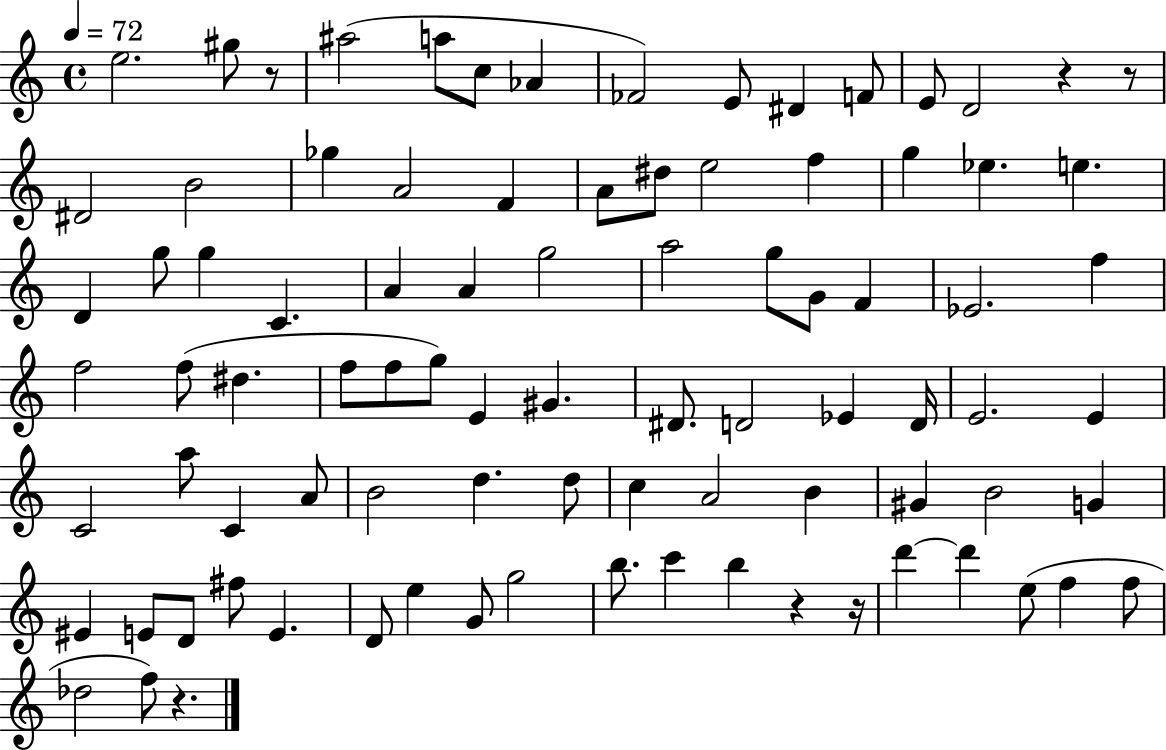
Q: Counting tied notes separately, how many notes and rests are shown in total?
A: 89